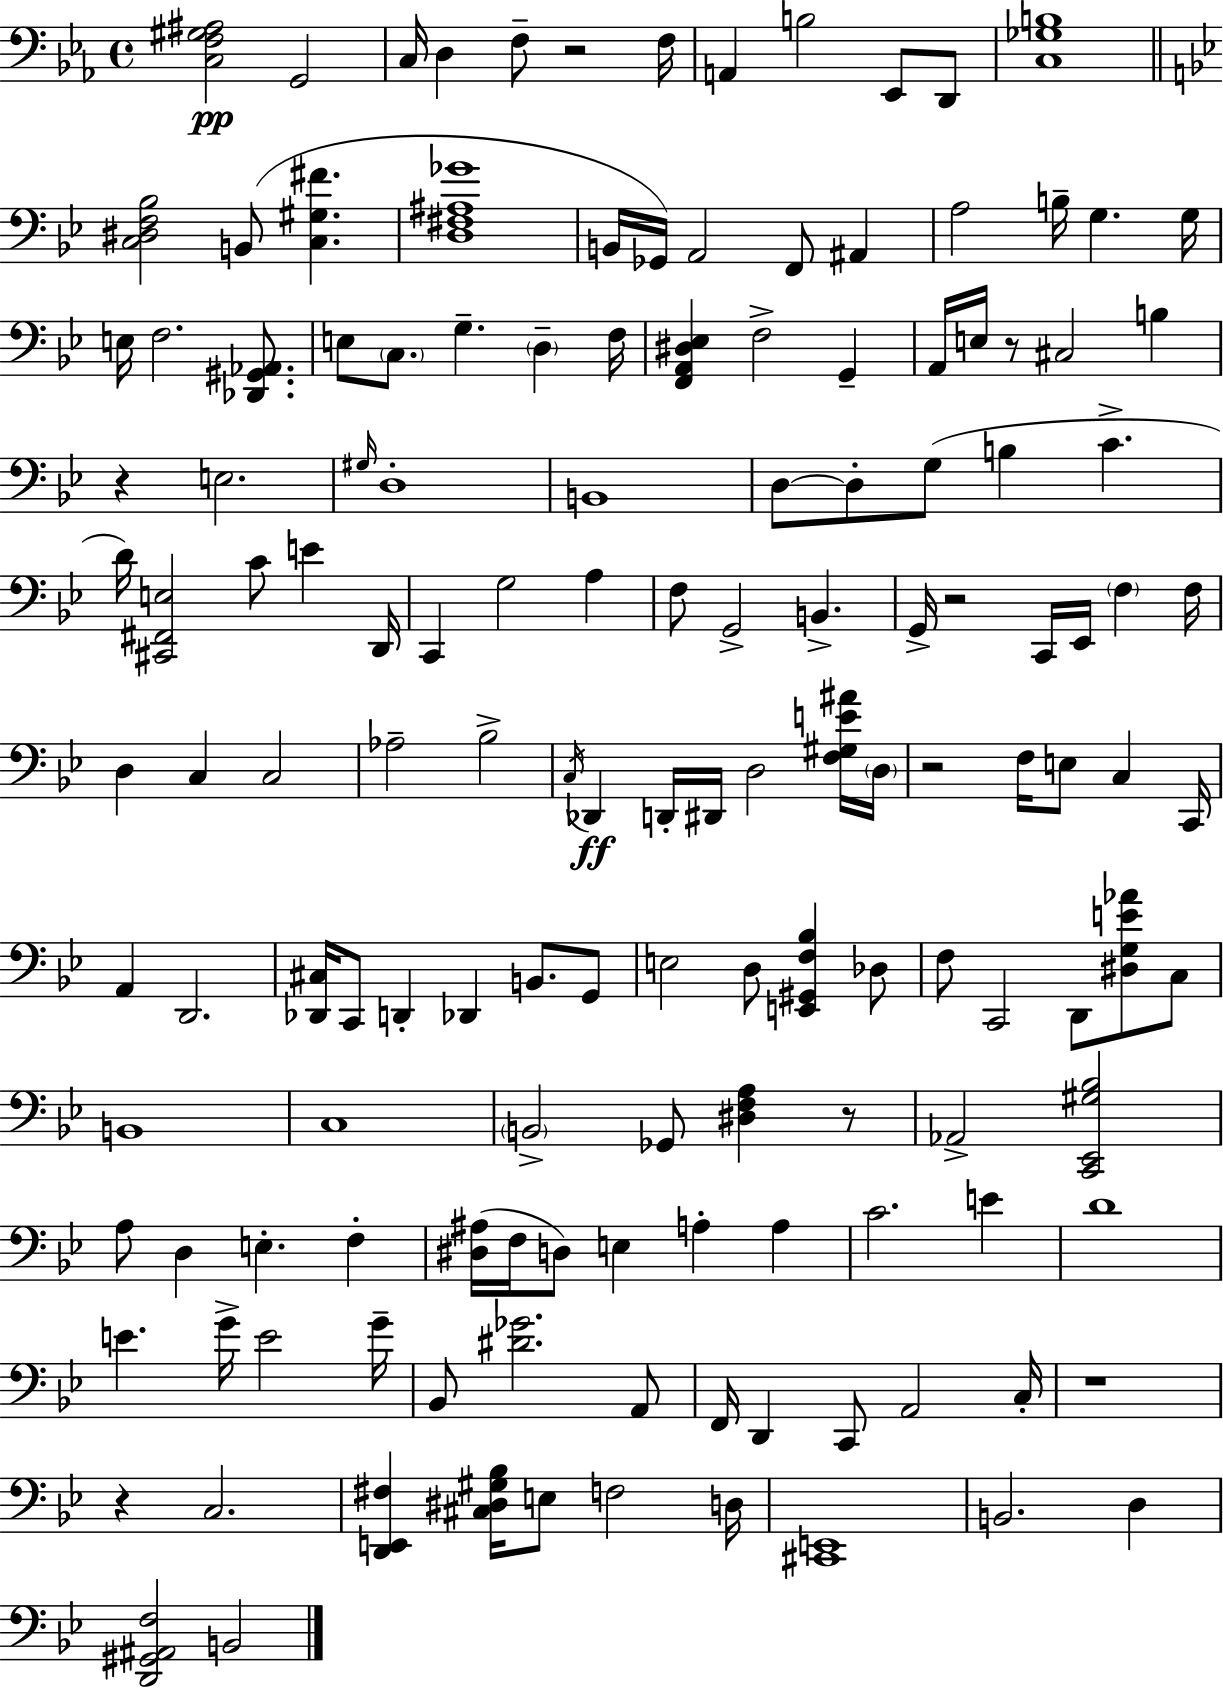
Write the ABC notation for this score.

X:1
T:
M:C
L:1/8
K:Eb clef=bass
!pp![C,F,^G,^A,]4 =G,,4 | C,/2 D,2 !tenuto!F, z4 F,/2 | =A,,2 =B,4 E,, D,, | [C,_G,=B,]8 ||
K:Gm clef=bass
[C,^D,F,B,]4 (=B,, [C,^G,^F]3 | [D,^F,^A,_G]8 | =B,,/2 _G,,/2) A,,4 F,, ^A,,2 | A,4 !tenuto!=B,/2 G,3 G,/2 |
=E,/2 F,6 [_D,,^G,,_A,,]3/2 | =E, C,3/2 !tenuto!G,3 !tenuto!D,2 F,/2 | [F,,A,,^D,E,]2 !accent!F,4 !tenuto!G,,2 | A,,/2 =E,/2 z ^C,4 =B,2 |
z2 =E,6 | {^G,/2} .D,8 | =B,,8 | D,- .D, (G, =B,2 !accent!C3 |
D/2) [^C,,^F,,=E,]4 =C =E2 D,,/2 | C,,2 G,4 A,2 | F, !accent!G,,4 !accent!=B,,3 | !accent!G,,/2 z4 C,,/2 E,,/2 F,2 F,/2 |
D,2 C,2 C,4 | !tenuto!_A,4 !accent!B,4 | {/C,/2} !ff!_D,,2 .=D,,/2 ^D,,/2 =D,4 [F,^G,=E^A]/2 =D,/2 | z4 F,/2 =E, C,2 C,,/2 |
A,,2 D,,6 | [_D,,^C,]/2 =C,, .=D,,2 _D,,2 =B,,3/2 G,, | =E,4 D, [=E,,^G,,F,B,]2 _D, | F, C,,4 D,, [^D,G,=E_A] C, |
=B,,8 | C,8 | !accent!=B,,4 _G,, [^D,F,A,]2 z | !accent!_A,,4 [C,,E,,^G,B,]4 |
A, D,2 .=E,3 .F,2 | ([^D,^A,]/2 F,/2 =D,) =E,2 .=A,2 =A,2 | C6 =E2 | D8 |
=E3 !accent!G/2 =E4 !tenuto!G/2 | B,, [^D_G]6 A,, | F,,/2 D,,2 C,, A,,4 .C,/2 | z8 |
z2 C,6 | [D,,=E,,^F,]2 [^C,^D,^G,B,]/2 =E, =F,4 =D,/2 | [^C,,=E,,]8 | =B,,6 D,2 |
[D,,^G,,^A,,F,]4 =B,,4 |]